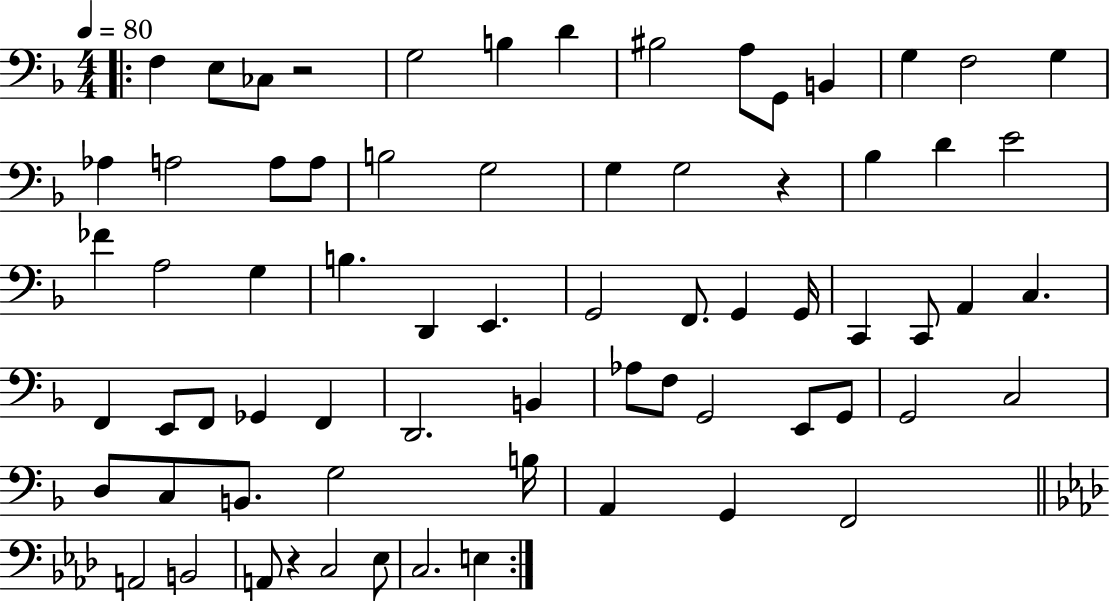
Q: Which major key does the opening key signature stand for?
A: F major